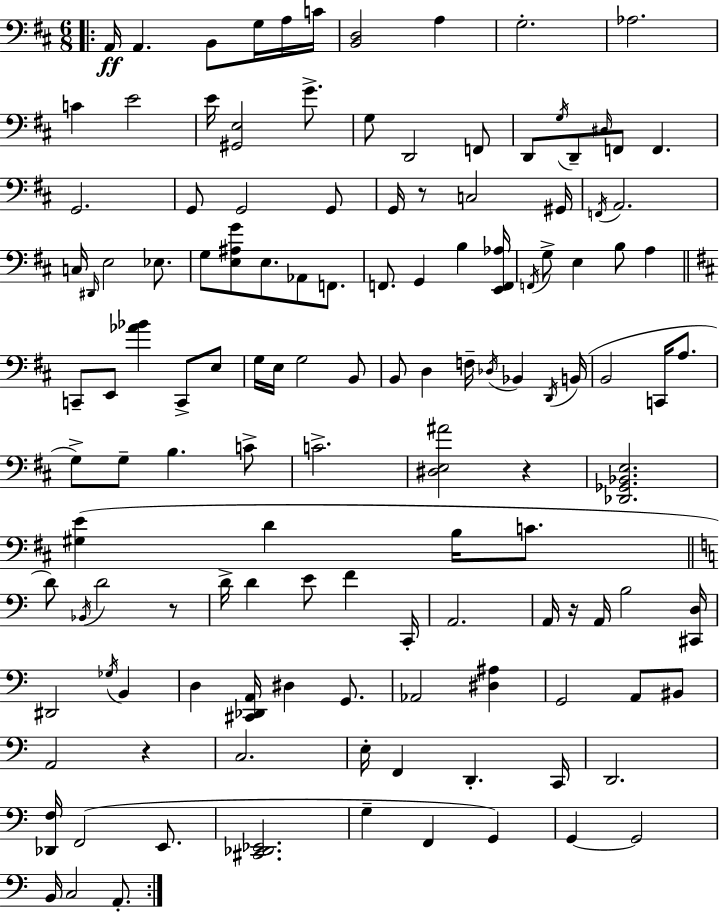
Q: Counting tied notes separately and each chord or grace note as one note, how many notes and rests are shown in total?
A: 130